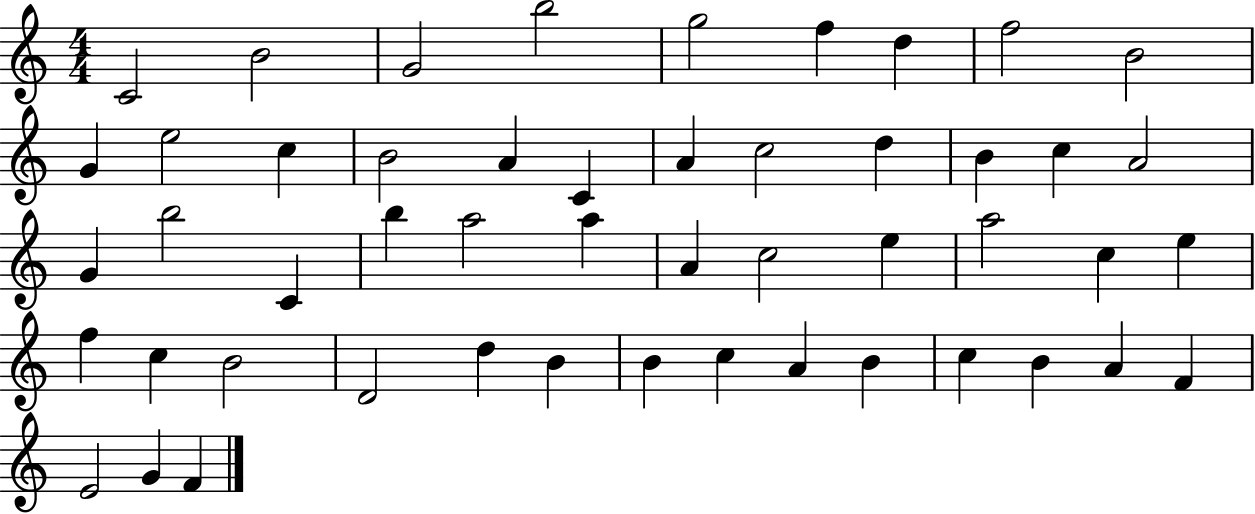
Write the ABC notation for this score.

X:1
T:
M:4/4
L:1/8
K:C
C4 B4 | G4 b4 | g4 f2 d2 | f4 B4 |
G2 e4 c2 | B4 A2 C2 | A2 c4 d2 | B2 c2 A4 |
G2 b4 C2 | b2 a4 a2 | A2 c4 e2 | a4 c2 e2 |
f2 c2 B4 | D4 d2 B2 | B2 c2 A2 B2 | c2 B2 A2 F2 |
E4 G2 F2 |]